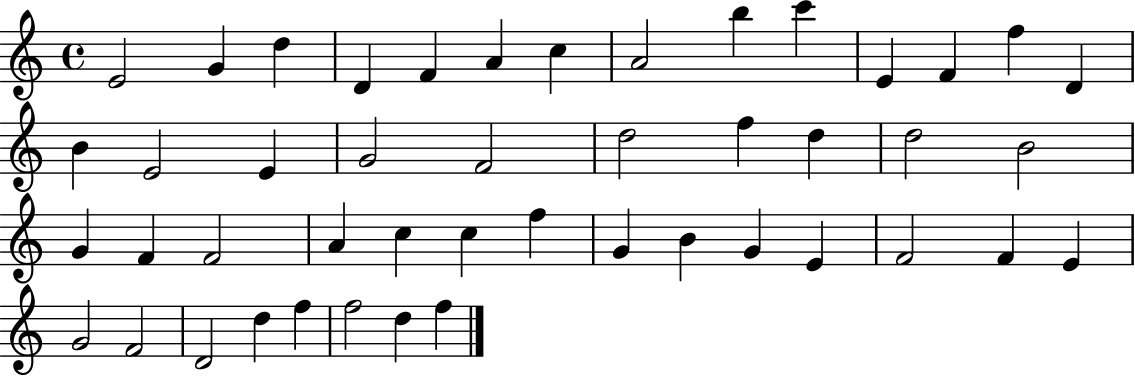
{
  \clef treble
  \time 4/4
  \defaultTimeSignature
  \key c \major
  e'2 g'4 d''4 | d'4 f'4 a'4 c''4 | a'2 b''4 c'''4 | e'4 f'4 f''4 d'4 | \break b'4 e'2 e'4 | g'2 f'2 | d''2 f''4 d''4 | d''2 b'2 | \break g'4 f'4 f'2 | a'4 c''4 c''4 f''4 | g'4 b'4 g'4 e'4 | f'2 f'4 e'4 | \break g'2 f'2 | d'2 d''4 f''4 | f''2 d''4 f''4 | \bar "|."
}